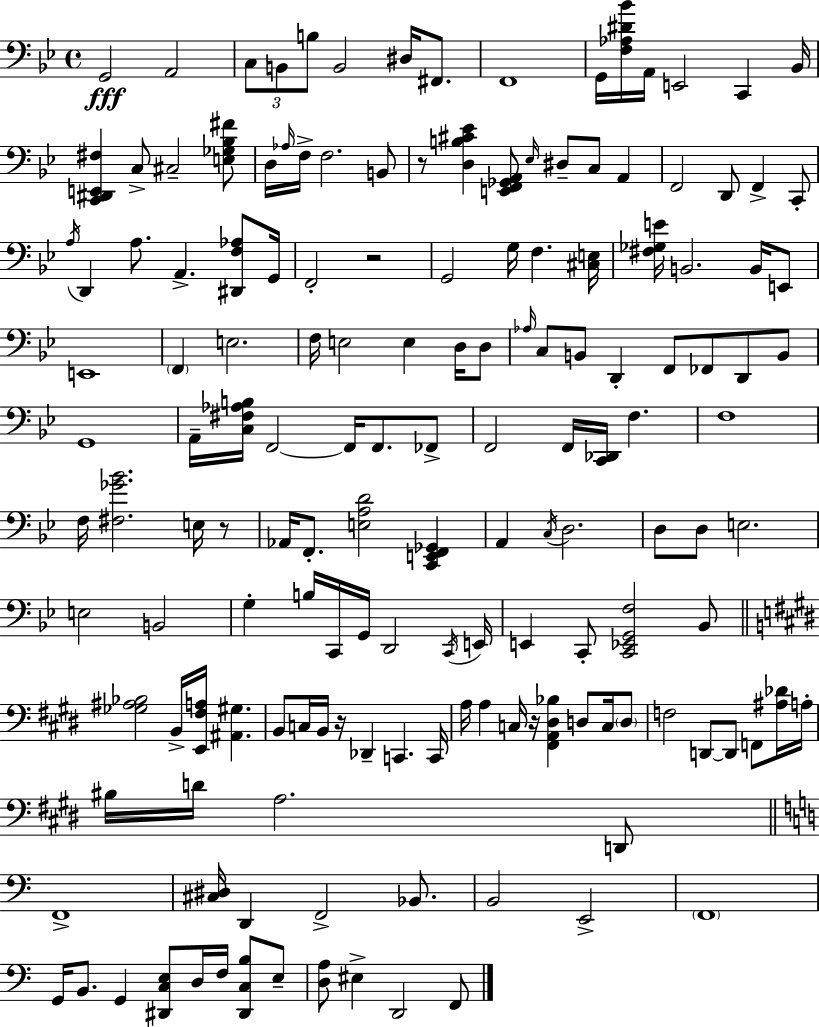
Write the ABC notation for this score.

X:1
T:
M:C
L:1/8
K:Bb clef=bass
!fff!G,,4 A,,4 | (3C, =B,, =B, =B,,4 ^D,/2 ^F,,3/2 | F,,8 | G,,/2 [F,_A,^DB]/2 =A,,/2 =E,,4 C,,2 B,,/2 |
[C,,^D,,=E,,^F,]2 !accent!C, !tenuto!^C,4 [=E,_G,B,^F] | D,/2 {_A,/2} !accent!F,/2 F,6 =B,, | z [D,=B,^CE]2 [=E,,F,,_G,,A,,] {_E,/2} !tenuto!^D, =C, A,,2 | F,,4 D,, !accent!F,,2 .C,, |
{/A,/2} D,,2 A,3/2 !accent!A,,3 [^D,,F,_A,] G,,/2 | .F,,4 z4 | G,,4 G,/2 F,3 [^C,=E,]/2 | [^F,_G,=E]/2 =B,,6 =B,,/2 =E,, |
=E,,8 | F,,2 =E,6 | F,/2 =E,4 =E,2 D,/2 D, | {_A,/2} C, =B,, .D,,2 F,, _F,, D,, =B,, |
G,,8 | !tenuto!A,,/2 [C,^F,_A,=B,]/2 =F,,4- =F,,/2 =F,,3/2 !accent!_F,, | F,,4 F,,/2 [C,,_D,,]/2 F,3 | F,8 |
F,/2 [^F,_GB]6 =E,/2 z | _A,,/2 .F,,3/2 [=E,=A,D]4 [C,,=E,,F,,_G,,]2 | A,,2 {/C,/2} D,6 | D, D, =E,6 |
=E,4 =B,,4 | .G,2 =B,/2 C,,/2 G,,/2 D,,4 {/C,,/2} =E,,/2 | =E,,2 .C,, [C,,_E,,G,,F,]4 B,, ||
K:E clef=bass
[_G,^A,_B,]4 !accent!=B,,/2 [E,,F,=A,]/2 [^A,,^G,]3 | B,, =C,/2 B,,/2 z/2 !tenuto!_D,,2 =C,,3 =C,,/2 | A,/2 A,2 =C,/2 z/2 [F,,A,,D,_B,]2 =D, =C,/2 =D, | =F,4 =D,,- =D,, =F,, [^A,_D]/2 .=A,/2 |
^B,/2 =D/2 A,6 =D,, ||
K:Am clef=bass
!accent!F,,8 | [^C,^D,]/2 =D,,2 !accent!F,,4 _B,,3/2 | B,,4 !accent!E,,4 | F,,8 |
G,,/2 B,,3/2 G,,2 [^D,,C,E,] =D,/2 F,/2 [^D,,C,B,] !tenuto!E, | [D,A,] !accent!^E,2 D,,4 F,, |]